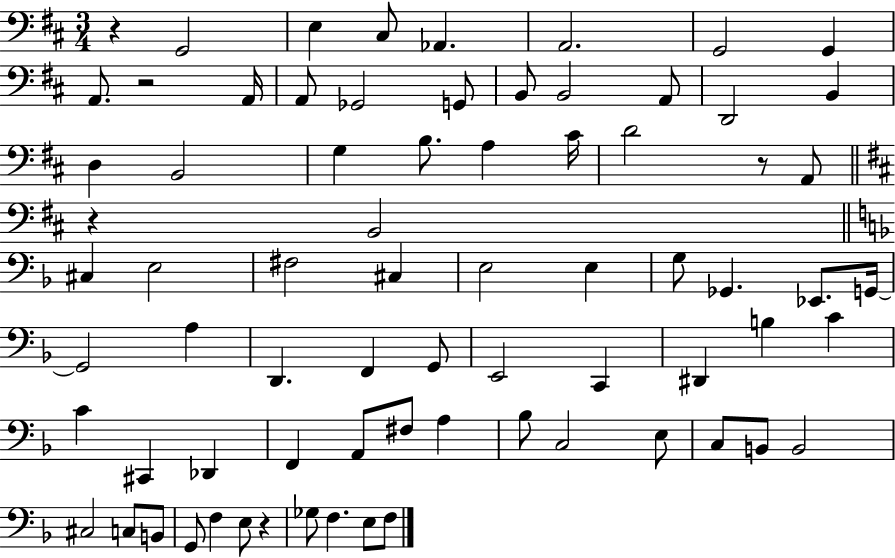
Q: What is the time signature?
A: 3/4